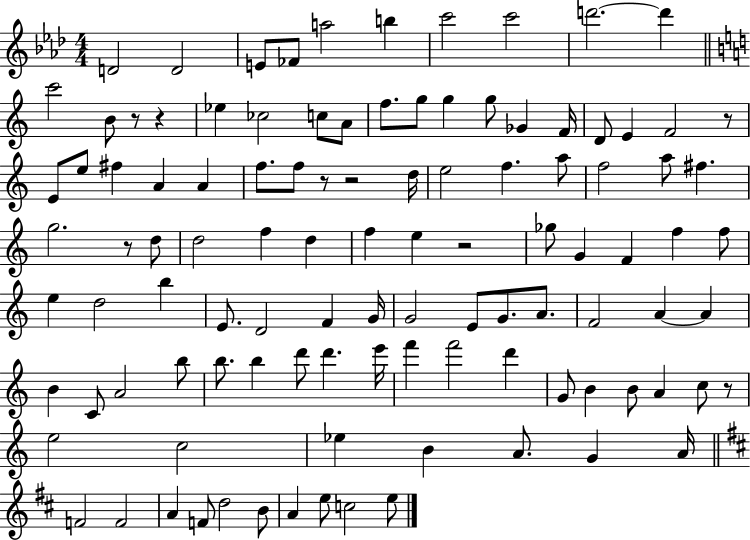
X:1
T:
M:4/4
L:1/8
K:Ab
=D4 =D4 | =E _F =a4 =b2 | c'4 c'4 | =d'6- =d'2 ||
K:C
c'4 B z z2 | _e2 _c4 =c A | f3/2 g g2 g _G2 F/2 | D E2 F4 z |
E e ^f2 A2 A2 | f3/2 f z z4 d/2 | e4 f3 a | f4 a ^f3 |
g6 z d | d4 f2 d2 | f2 e2 z4 | _g =G2 F2 f2 f |
e2 d4 b2 | E3/2 D4 F2 G/2 | G4 E G3/2 A3/2 | F4 A2- A2 |
B2 C A4 b | b3/2 b2 d' d'3 e'/2 | f'2 f'4 d'2 | G B2 B A2 c z |
e4 c4 | _e2 B2 A3/2 G2 A/2 ||
K:D
=F4 =F4 | A2 =F d4 B | A2 e =c4 e |]